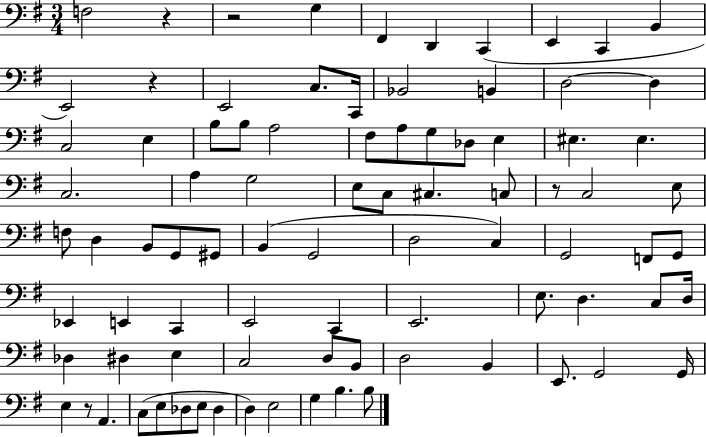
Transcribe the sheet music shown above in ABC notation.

X:1
T:
M:3/4
L:1/8
K:G clef=bass
=F,4 z2 | z4 G,2 | F,,2 D,,2 (C,,2 | E,,2 C,,2 B,,2 |
E,,4) z2 | E,,4 C,3/2 C,,/2 | _B,,4 =B,,2 | D,4- D,2 |
C,4 E,2 | B, B, A,4 | F, A, G, _D, E,2 | ^E,3 ^E,3 |
C,6 | A,2 G,4 | E, C, ^C,3 =C, | z C,4 E, |
=F, D,2 B,, G,, ^G,, | (B,,2 G,,4 | D,4 C,2) | G,,4 =F,, G,, |
_E,,2 =E,,2 C,,2 | E,,4 C,,2 | E,,6 | E,3/2 D,3 C, D,/2 |
_D,2 ^D,2 E,2 | C,4 D, B,, | D,4 B,,2 | E,,3/2 G,,4 G,,/2 |
E,2 z A,,3 | (C, E, _D, E, _D,2 | D,2) E,4 | G,2 B,3 B, |]